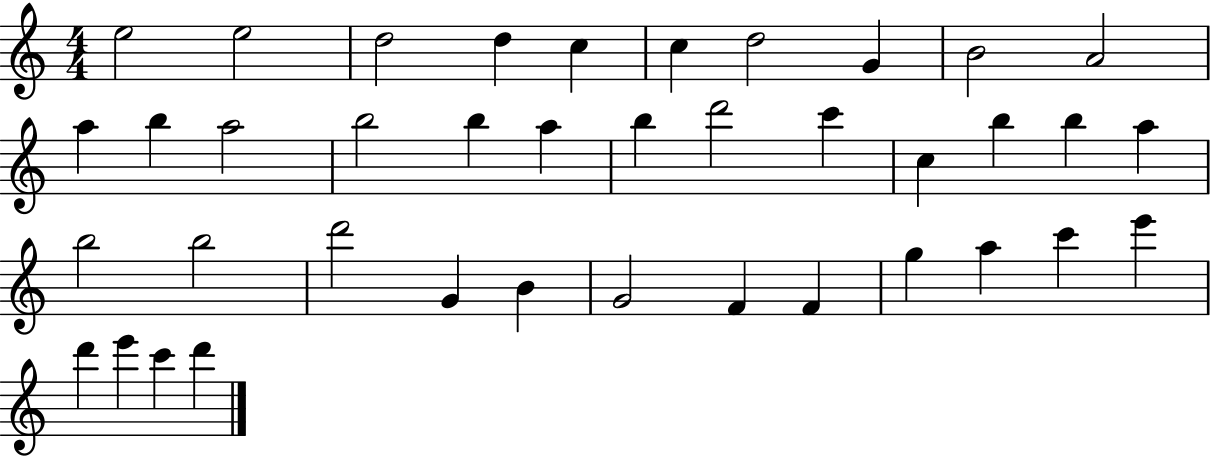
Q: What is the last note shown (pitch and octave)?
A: D6